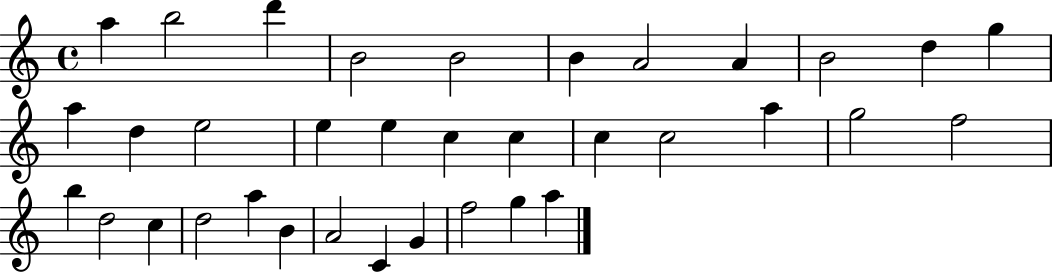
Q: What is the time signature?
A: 4/4